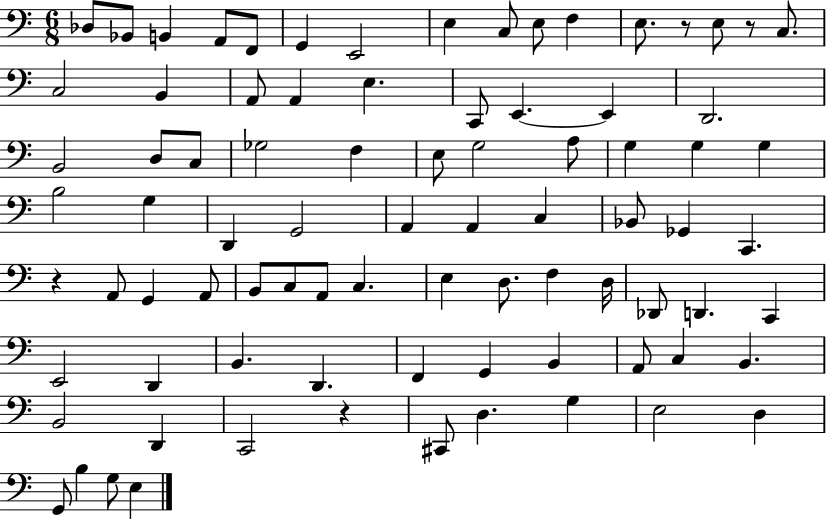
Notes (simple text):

Db3/e Bb2/e B2/q A2/e F2/e G2/q E2/h E3/q C3/e E3/e F3/q E3/e. R/e E3/e R/e C3/e. C3/h B2/q A2/e A2/q E3/q. C2/e E2/q. E2/q D2/h. B2/h D3/e C3/e Gb3/h F3/q E3/e G3/h A3/e G3/q G3/q G3/q B3/h G3/q D2/q G2/h A2/q A2/q C3/q Bb2/e Gb2/q C2/q. R/q A2/e G2/q A2/e B2/e C3/e A2/e C3/q. E3/q D3/e. F3/q D3/s Db2/e D2/q. C2/q E2/h D2/q B2/q. D2/q. F2/q G2/q B2/q A2/e C3/q B2/q. B2/h D2/q C2/h R/q C#2/e D3/q. G3/q E3/h D3/q G2/e B3/q G3/e E3/q